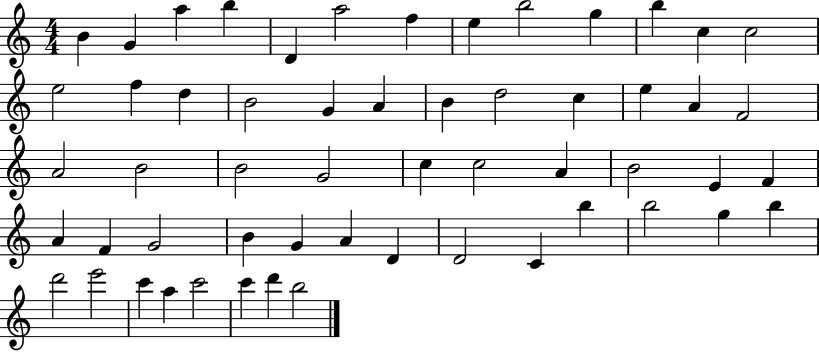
{
  \clef treble
  \numericTimeSignature
  \time 4/4
  \key c \major
  b'4 g'4 a''4 b''4 | d'4 a''2 f''4 | e''4 b''2 g''4 | b''4 c''4 c''2 | \break e''2 f''4 d''4 | b'2 g'4 a'4 | b'4 d''2 c''4 | e''4 a'4 f'2 | \break a'2 b'2 | b'2 g'2 | c''4 c''2 a'4 | b'2 e'4 f'4 | \break a'4 f'4 g'2 | b'4 g'4 a'4 d'4 | d'2 c'4 b''4 | b''2 g''4 b''4 | \break d'''2 e'''2 | c'''4 a''4 c'''2 | c'''4 d'''4 b''2 | \bar "|."
}